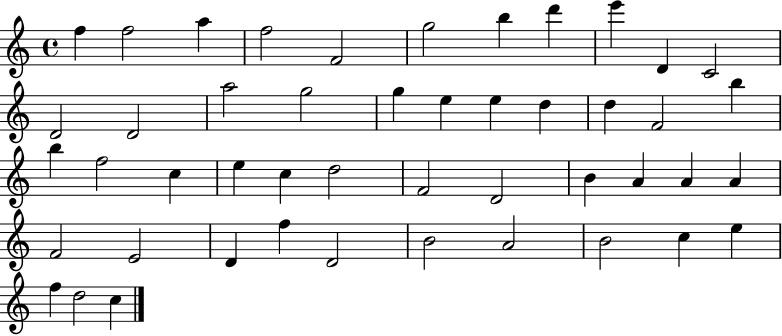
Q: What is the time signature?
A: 4/4